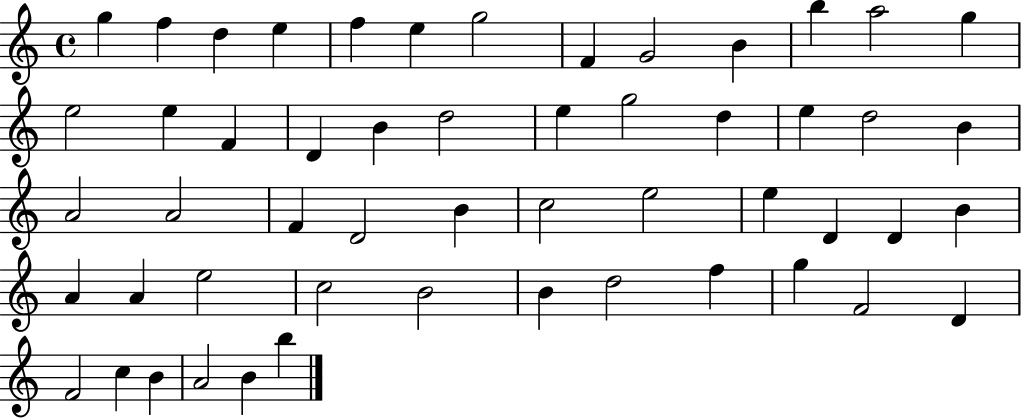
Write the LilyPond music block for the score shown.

{
  \clef treble
  \time 4/4
  \defaultTimeSignature
  \key c \major
  g''4 f''4 d''4 e''4 | f''4 e''4 g''2 | f'4 g'2 b'4 | b''4 a''2 g''4 | \break e''2 e''4 f'4 | d'4 b'4 d''2 | e''4 g''2 d''4 | e''4 d''2 b'4 | \break a'2 a'2 | f'4 d'2 b'4 | c''2 e''2 | e''4 d'4 d'4 b'4 | \break a'4 a'4 e''2 | c''2 b'2 | b'4 d''2 f''4 | g''4 f'2 d'4 | \break f'2 c''4 b'4 | a'2 b'4 b''4 | \bar "|."
}